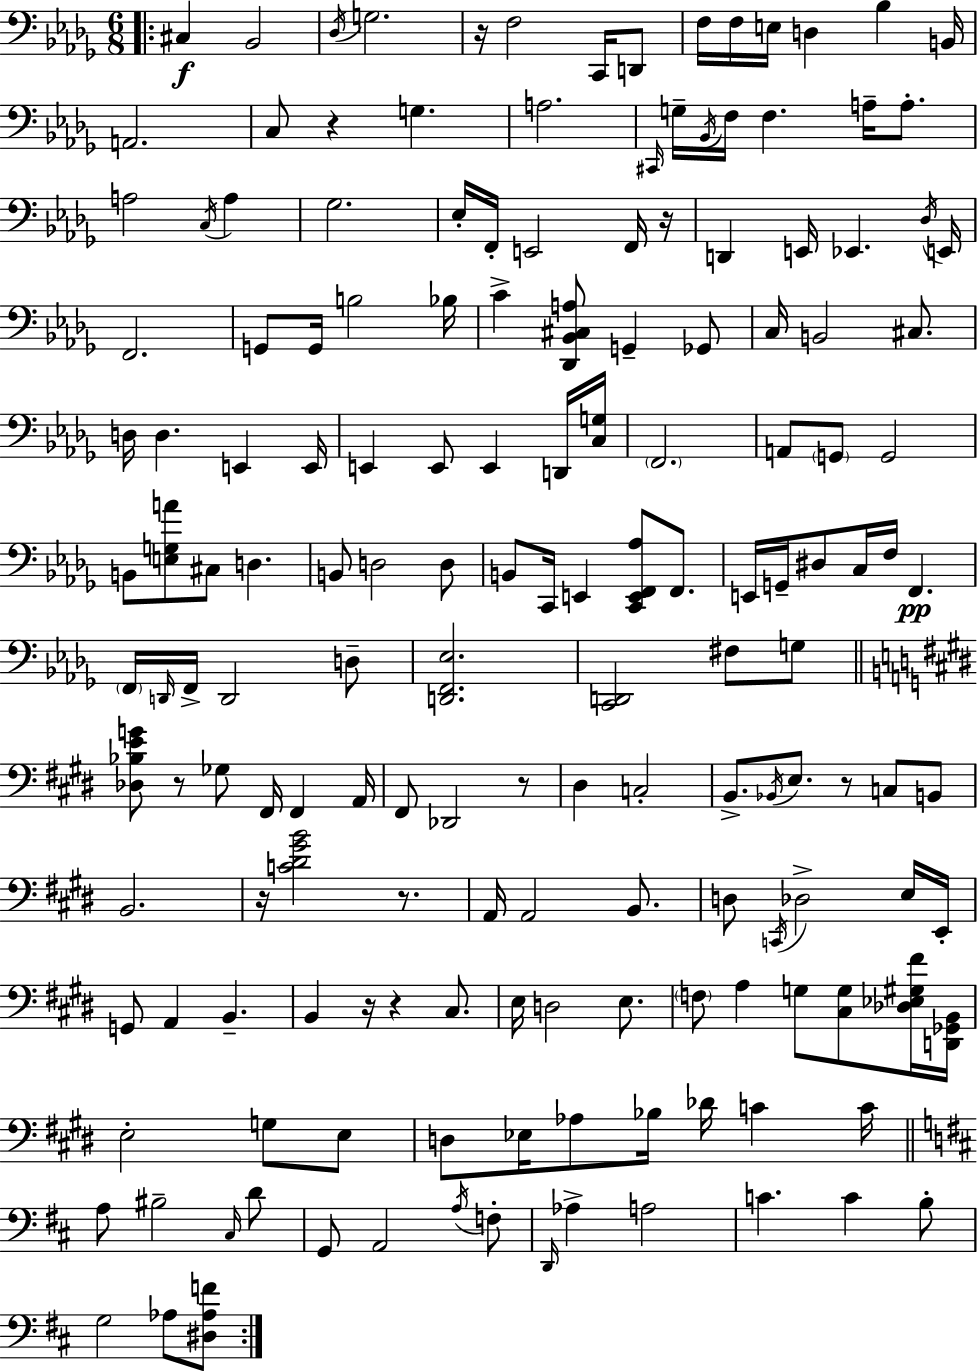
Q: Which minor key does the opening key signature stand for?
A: Bb minor